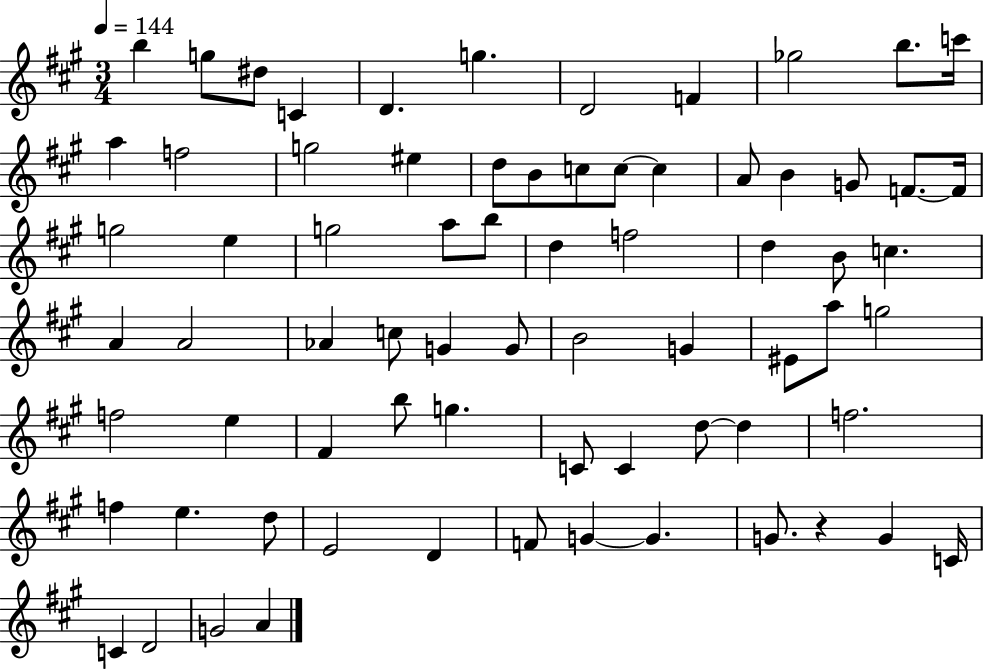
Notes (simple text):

B5/q G5/e D#5/e C4/q D4/q. G5/q. D4/h F4/q Gb5/h B5/e. C6/s A5/q F5/h G5/h E#5/q D5/e B4/e C5/e C5/e C5/q A4/e B4/q G4/e F4/e. F4/s G5/h E5/q G5/h A5/e B5/e D5/q F5/h D5/q B4/e C5/q. A4/q A4/h Ab4/q C5/e G4/q G4/e B4/h G4/q E#4/e A5/e G5/h F5/h E5/q F#4/q B5/e G5/q. C4/e C4/q D5/e D5/q F5/h. F5/q E5/q. D5/e E4/h D4/q F4/e G4/q G4/q. G4/e. R/q G4/q C4/s C4/q D4/h G4/h A4/q